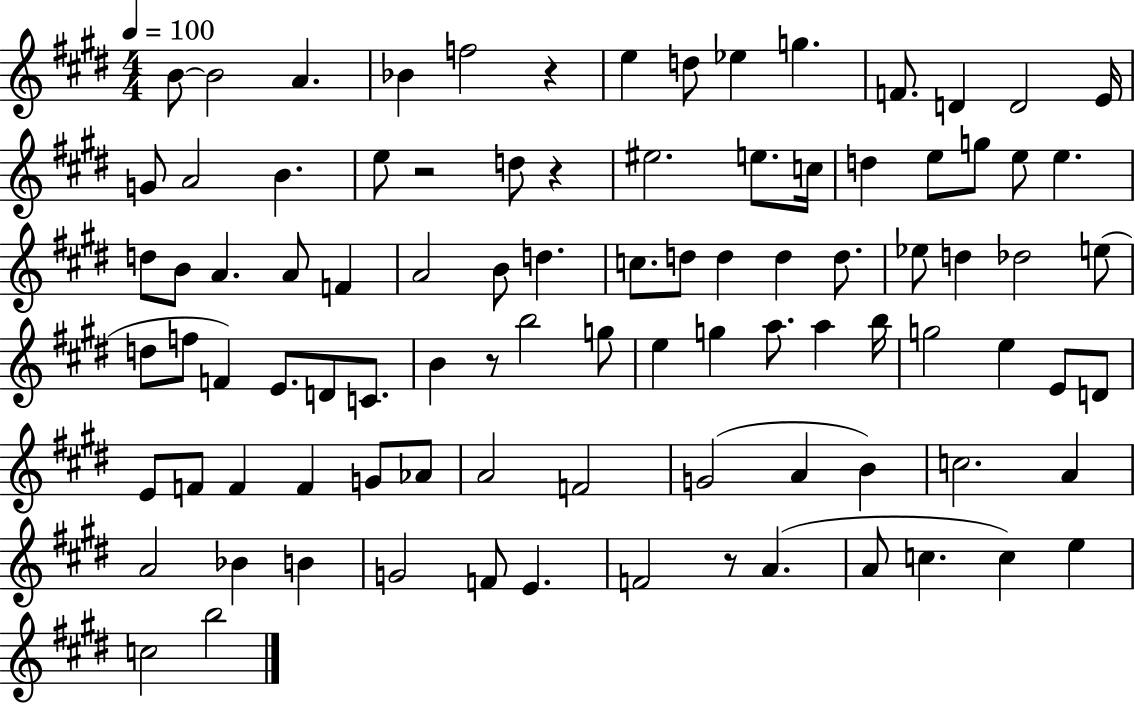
{
  \clef treble
  \numericTimeSignature
  \time 4/4
  \key e \major
  \tempo 4 = 100
  b'8~ b'2 a'4. | bes'4 f''2 r4 | e''4 d''8 ees''4 g''4. | f'8. d'4 d'2 e'16 | \break g'8 a'2 b'4. | e''8 r2 d''8 r4 | eis''2. e''8. c''16 | d''4 e''8 g''8 e''8 e''4. | \break d''8 b'8 a'4. a'8 f'4 | a'2 b'8 d''4. | c''8. d''8 d''4 d''4 d''8. | ees''8 d''4 des''2 e''8( | \break d''8 f''8 f'4) e'8. d'8 c'8. | b'4 r8 b''2 g''8 | e''4 g''4 a''8. a''4 b''16 | g''2 e''4 e'8 d'8 | \break e'8 f'8 f'4 f'4 g'8 aes'8 | a'2 f'2 | g'2( a'4 b'4) | c''2. a'4 | \break a'2 bes'4 b'4 | g'2 f'8 e'4. | f'2 r8 a'4.( | a'8 c''4. c''4) e''4 | \break c''2 b''2 | \bar "|."
}